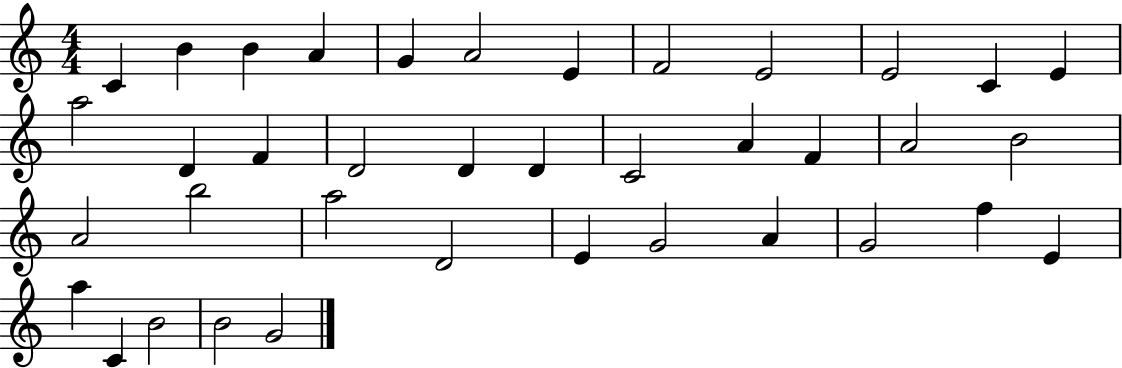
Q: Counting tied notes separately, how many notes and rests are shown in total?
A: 38